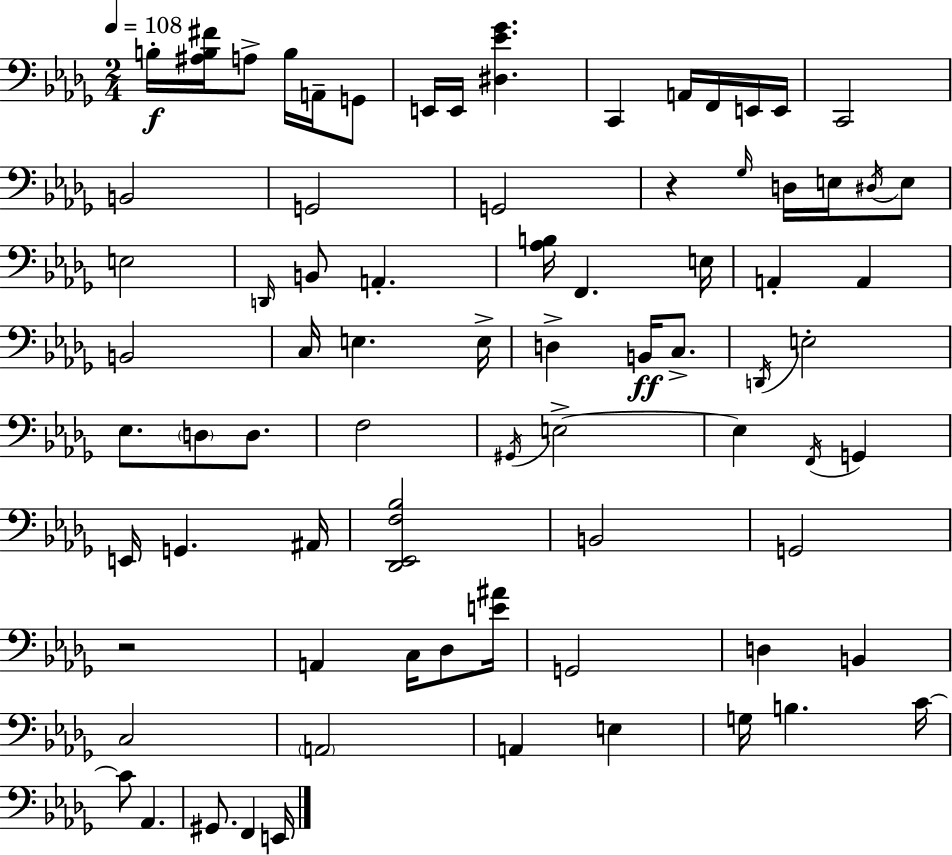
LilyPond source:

{
  \clef bass
  \numericTimeSignature
  \time 2/4
  \key bes \minor
  \tempo 4 = 108
  b16-.\f <ais b fis'>16 a8-> b16 a,16-- g,8 | e,16 e,16 <dis ees' ges'>4. | c,4 a,16 f,16 e,16 e,16 | c,2 | \break b,2 | g,2 | g,2 | r4 \grace { ges16 } d16 e16 \acciaccatura { dis16 } e8 | \break e2 | \grace { d,16 } b,8 a,4.-. | <aes b>16 f,4. e16 | a,4-. a,4 | \break b,2 | c16 e4. e16-> | d4-> b,16\ff c8.-> | \acciaccatura { d,16 } e2-. | \break ees8. \parenthesize d8 d8. | f2 | \acciaccatura { gis,16 } e2->~ | e4 \acciaccatura { f,16 } g,4 | \break e,16 g,4. ais,16 | <des, ees, f bes>2 | b,2 | g,2 | \break r2 | a,4 c16 des8 <e' ais'>16 | g,2 | d4 b,4 | \break c2 | \parenthesize a,2 | a,4 e4 | g16 b4. c'16~ | \break c'8 aes,4. | gis,8. f,4 e,16 | \bar "|."
}